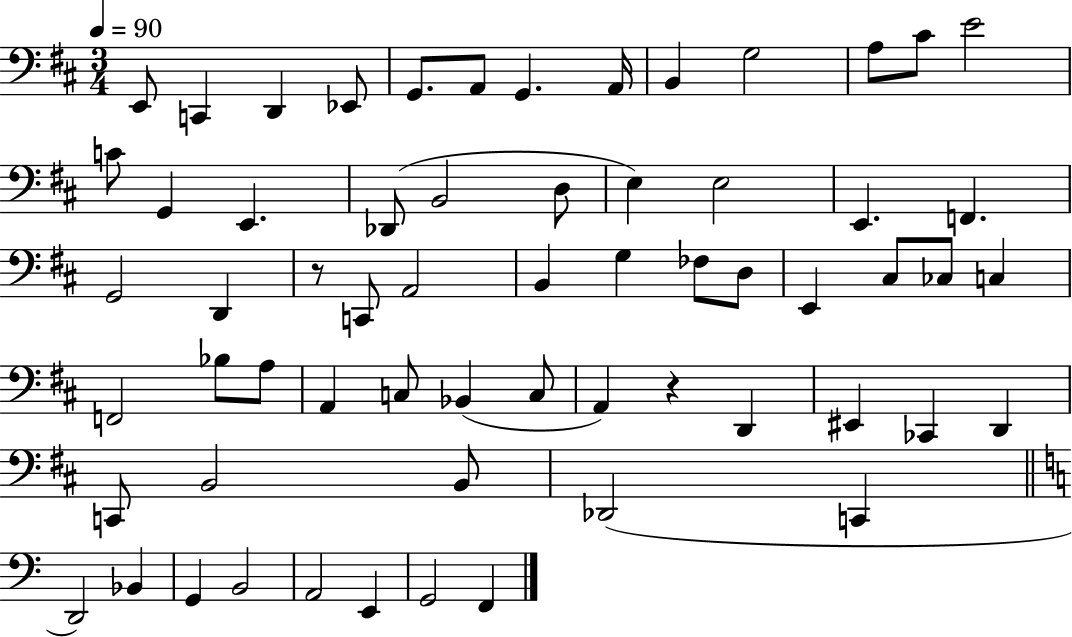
{
  \clef bass
  \numericTimeSignature
  \time 3/4
  \key d \major
  \tempo 4 = 90
  e,8 c,4 d,4 ees,8 | g,8. a,8 g,4. a,16 | b,4 g2 | a8 cis'8 e'2 | \break c'8 g,4 e,4. | des,8( b,2 d8 | e4) e2 | e,4. f,4. | \break g,2 d,4 | r8 c,8 a,2 | b,4 g4 fes8 d8 | e,4 cis8 ces8 c4 | \break f,2 bes8 a8 | a,4 c8 bes,4( c8 | a,4) r4 d,4 | eis,4 ces,4 d,4 | \break c,8 b,2 b,8 | des,2( c,4 | \bar "||" \break \key a \minor d,2) bes,4 | g,4 b,2 | a,2 e,4 | g,2 f,4 | \break \bar "|."
}